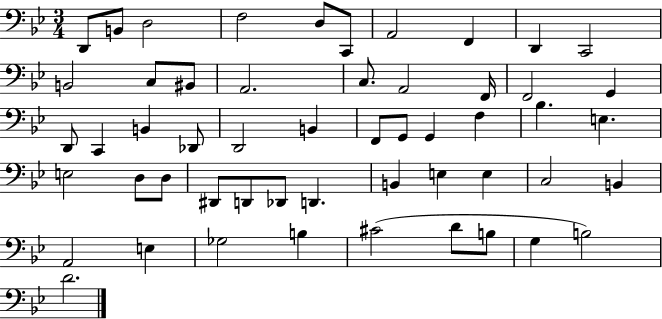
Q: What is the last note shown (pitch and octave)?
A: D4